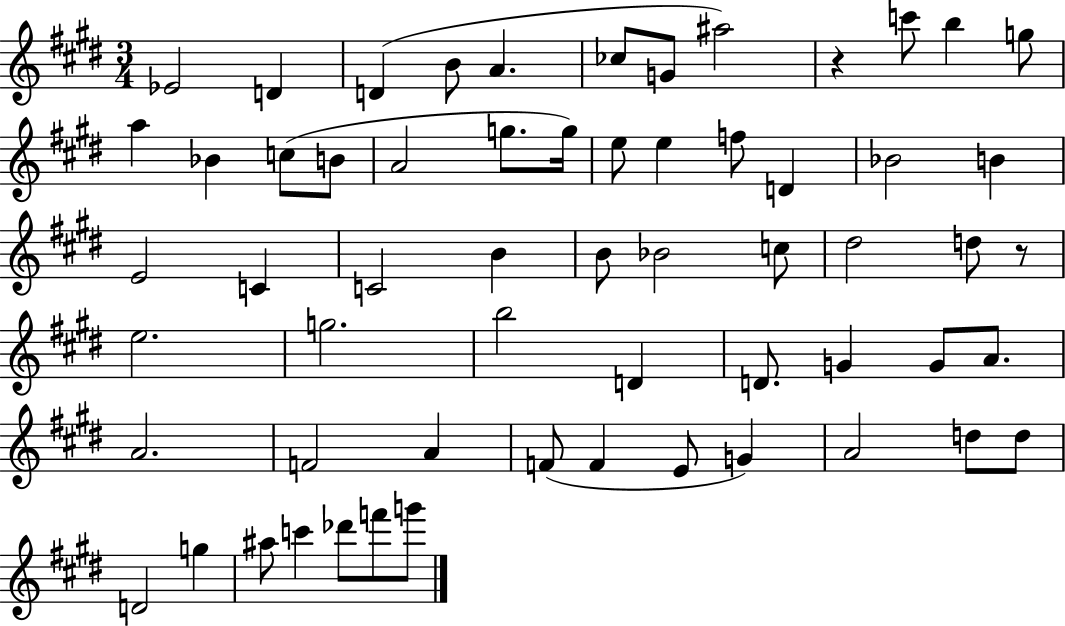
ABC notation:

X:1
T:
M:3/4
L:1/8
K:E
_E4 =D2 | (=D2 B A3 | _c =G ^a4) | z2 =c' b2 =g |
a2 _B2 (=c =B | A4 =g3/2 =g/2) | e e2 =f =D2 | _B4 =B2 |
E4 =C2 | =C4 B2 | B _B4 =c | d4 =d z |
e6 | =g6 | b4 =D2 | =D3/2 =G2 =G A3/2 |
A6 | =F4 A2 | (=F =F2 E =G2) | A4 =d =d |
=D4 =g2 | ^a =c'2 _d' =f' =g' |]